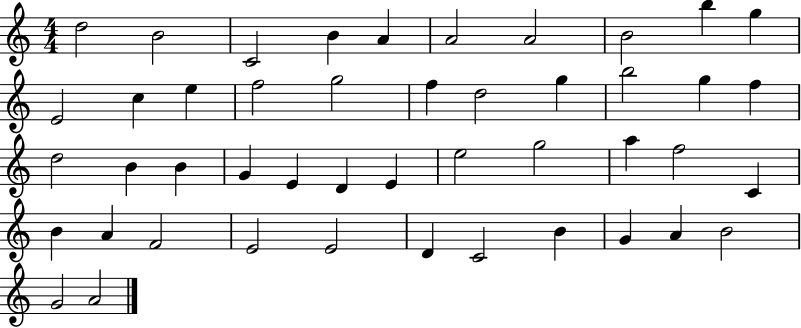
{
  \clef treble
  \numericTimeSignature
  \time 4/4
  \key c \major
  d''2 b'2 | c'2 b'4 a'4 | a'2 a'2 | b'2 b''4 g''4 | \break e'2 c''4 e''4 | f''2 g''2 | f''4 d''2 g''4 | b''2 g''4 f''4 | \break d''2 b'4 b'4 | g'4 e'4 d'4 e'4 | e''2 g''2 | a''4 f''2 c'4 | \break b'4 a'4 f'2 | e'2 e'2 | d'4 c'2 b'4 | g'4 a'4 b'2 | \break g'2 a'2 | \bar "|."
}